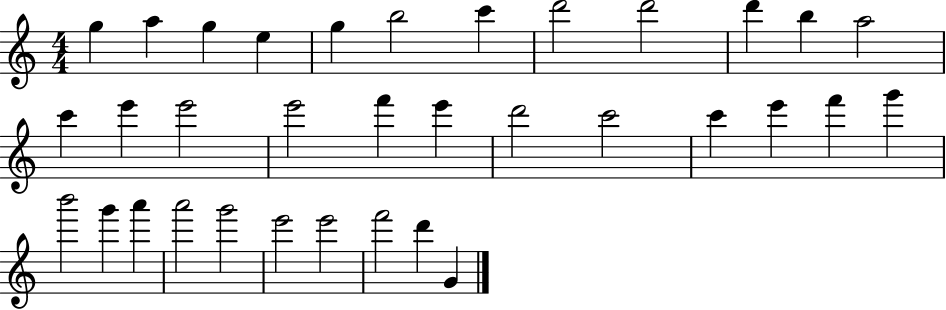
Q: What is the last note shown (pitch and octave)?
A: G4